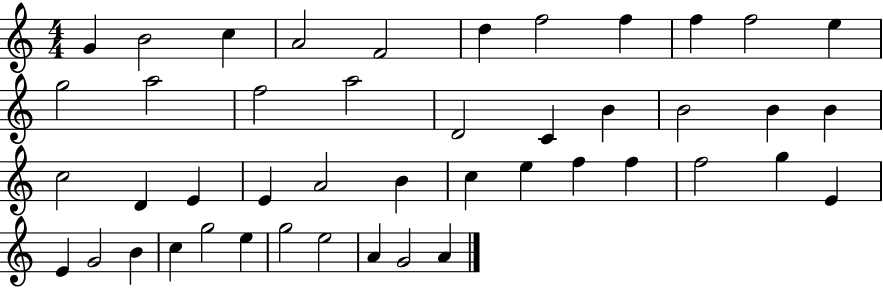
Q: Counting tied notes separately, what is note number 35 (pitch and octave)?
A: E4